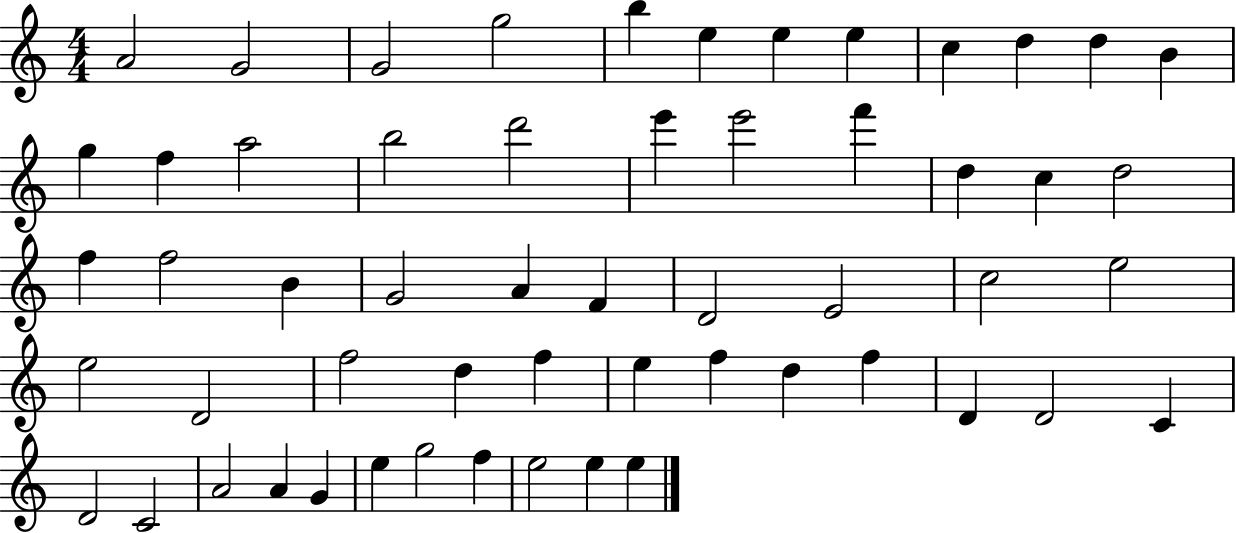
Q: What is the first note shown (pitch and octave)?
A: A4